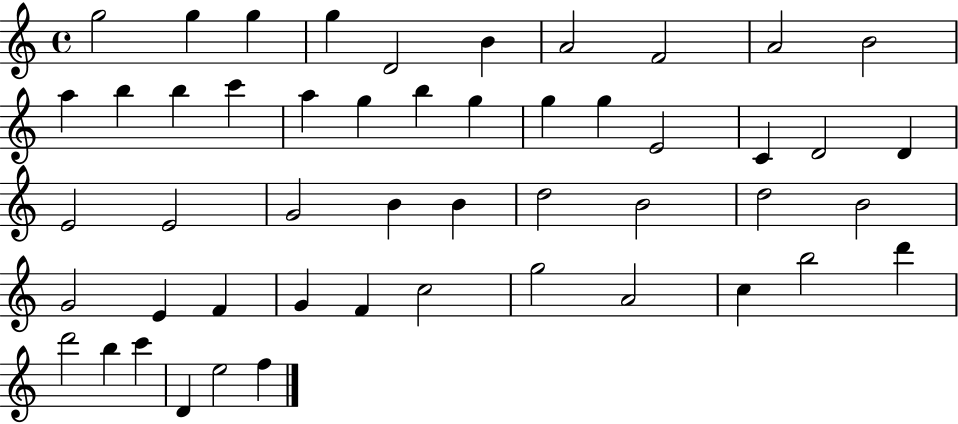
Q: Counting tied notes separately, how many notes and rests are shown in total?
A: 50